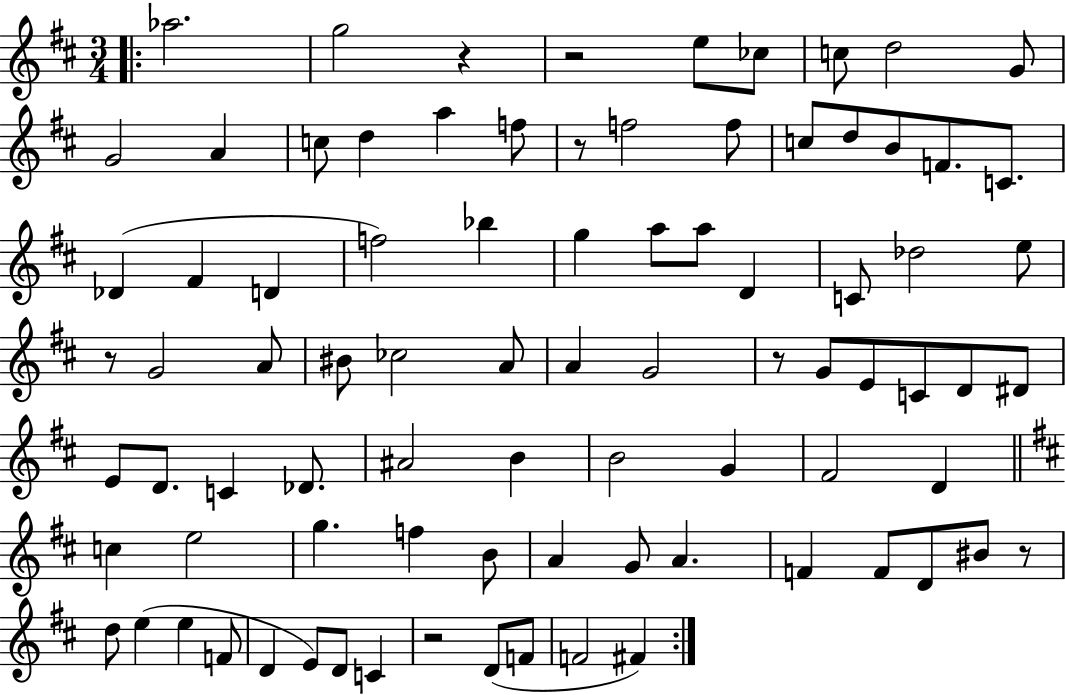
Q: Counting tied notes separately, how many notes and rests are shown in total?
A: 85